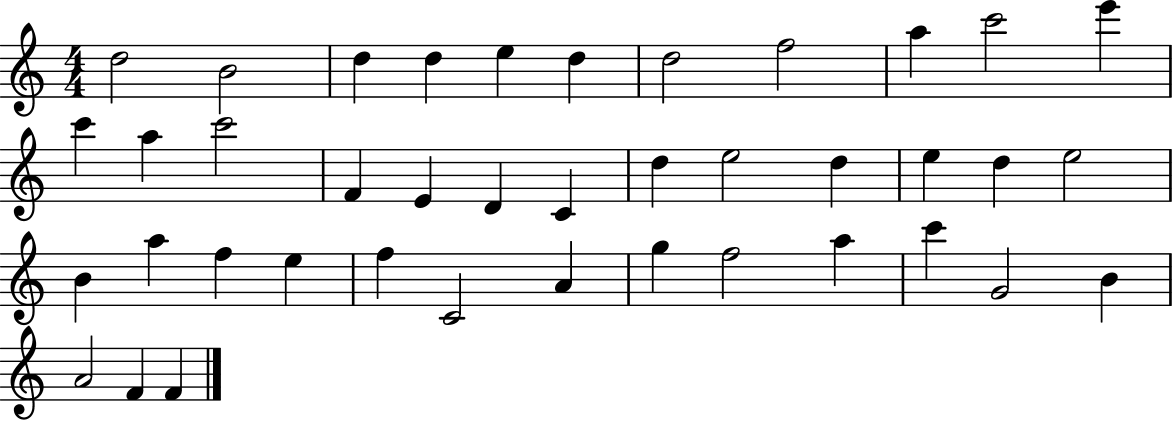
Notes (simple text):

D5/h B4/h D5/q D5/q E5/q D5/q D5/h F5/h A5/q C6/h E6/q C6/q A5/q C6/h F4/q E4/q D4/q C4/q D5/q E5/h D5/q E5/q D5/q E5/h B4/q A5/q F5/q E5/q F5/q C4/h A4/q G5/q F5/h A5/q C6/q G4/h B4/q A4/h F4/q F4/q